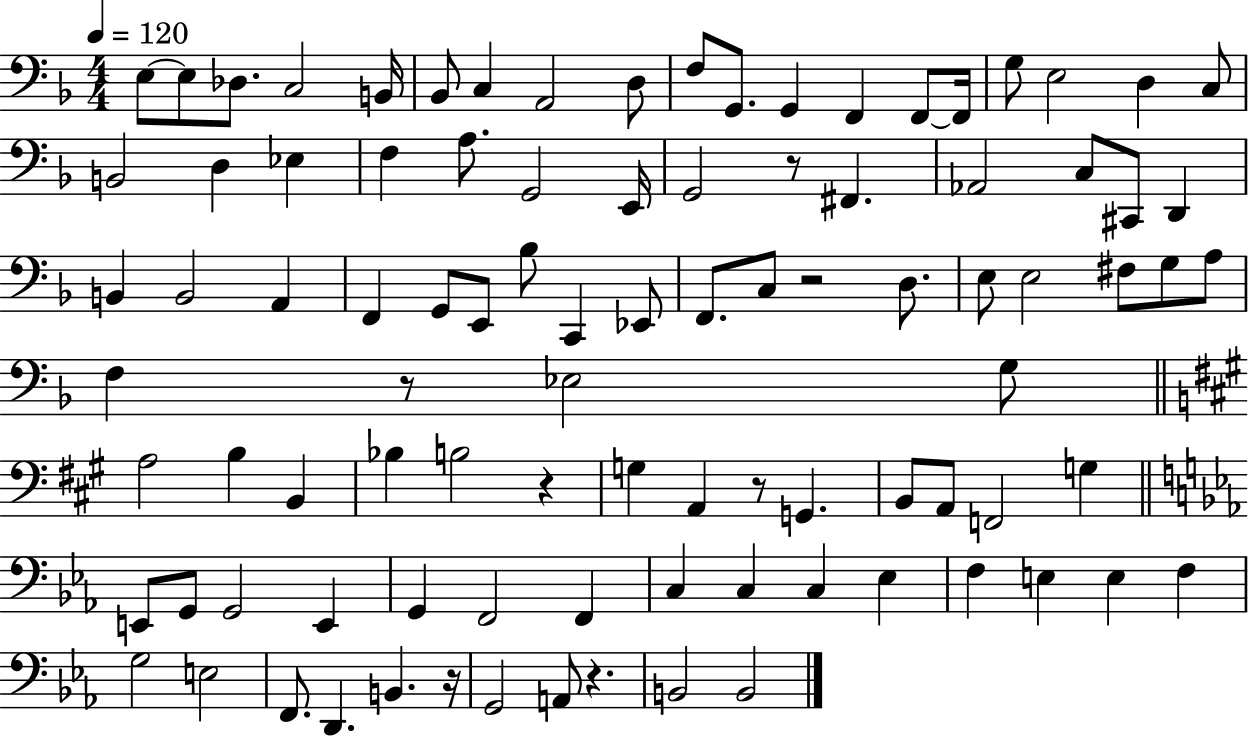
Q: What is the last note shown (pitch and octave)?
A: B2